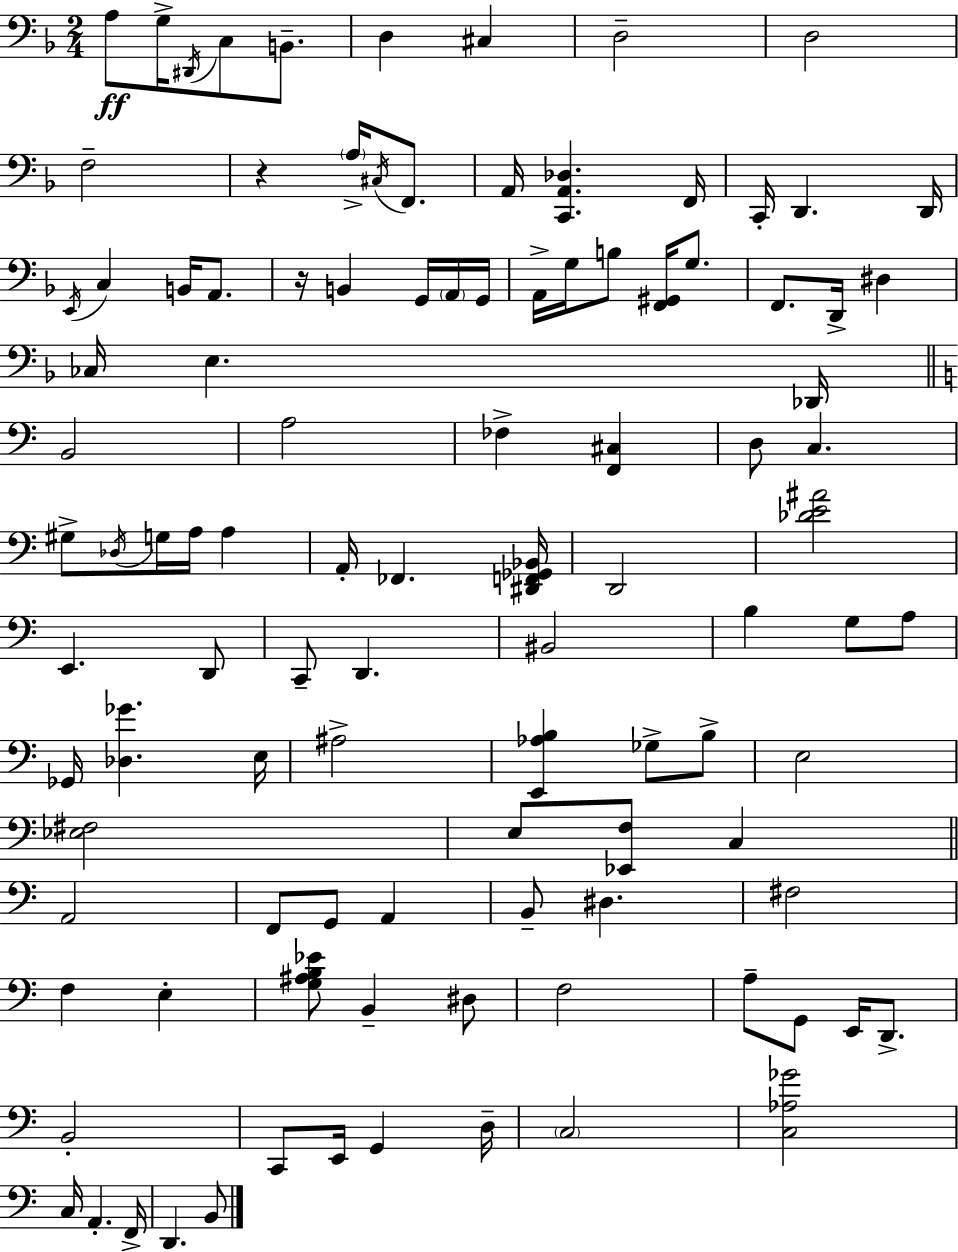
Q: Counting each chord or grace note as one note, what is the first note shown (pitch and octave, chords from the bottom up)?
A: A3